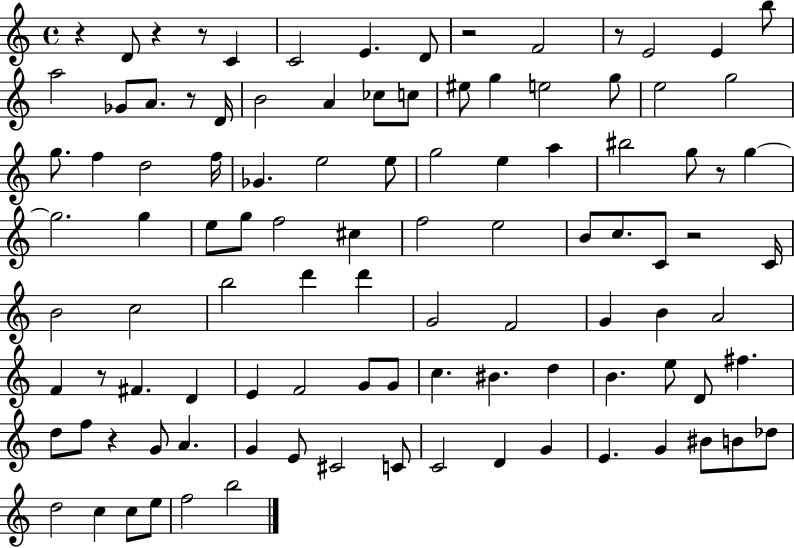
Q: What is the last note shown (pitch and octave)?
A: B5